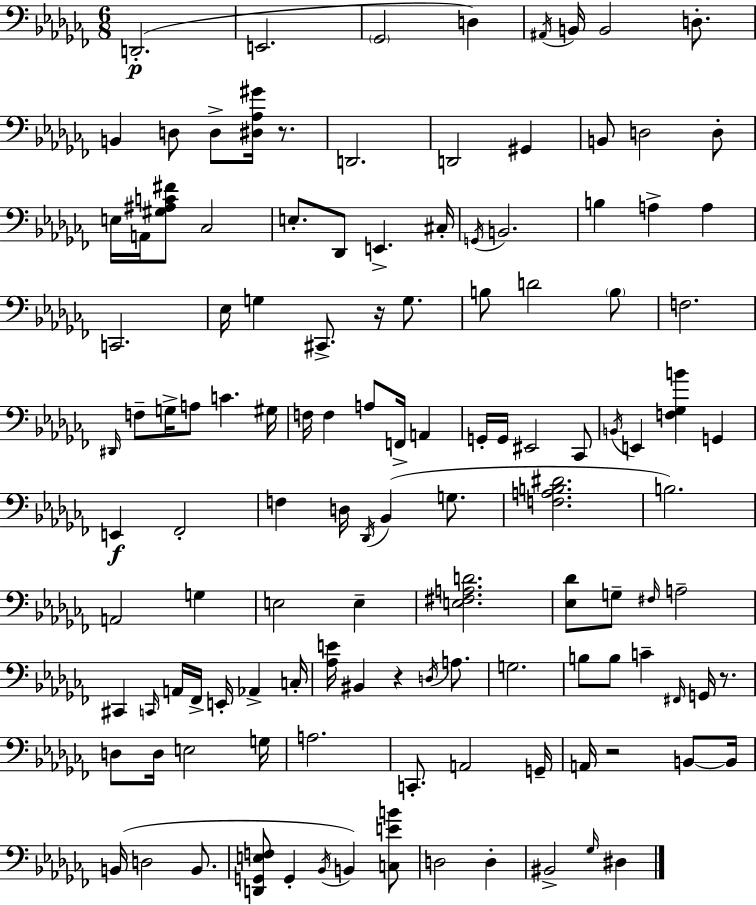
{
  \clef bass
  \numericTimeSignature
  \time 6/8
  \key aes \minor
  d,2.-.(\p | e,2. | \parenthesize ges,2 d4) | \acciaccatura { ais,16 } b,16 b,2 d8.-. | \break b,4 d8 d8-> <dis aes gis'>16 r8. | d,2. | d,2 gis,4 | b,8 d2 d8-. | \break e16 a,16 <gis ais c' fis'>8 ces2 | e8.-. des,8 e,4.-> cis16-. | \acciaccatura { g,16 } b,2. | b4 a4-> a4 | \break c,2. | ees16 g4 cis,8.-> r16 g8. | b8 d'2 \parenthesize b8 | f2. | \break \grace { dis,16 } f8-- g16-> a8 c'4. gis16 | f16 f4 a8 f,16-> a,4 | g,16-. g,16 eis,2 ces,8 | \acciaccatura { b,16 } e,4 <f ges b'>4 g,4 | \break e,4\f fes,2-. | f4 d16 \acciaccatura { des,16 }( bes,4 g8. | <f a b dis'>2. | b2.) | \break a,2 g4 | e2 e4-- | <e fis a d'>2. | <ees des'>8 g8-- \grace { fis16 } a2-- | \break cis,4 \grace { c,16 } a,16 fes,16-> e,16-. aes,4-> c16-. | <aes e'>16 bis,4 r4 \acciaccatura { d16 } a8. | g2. | b8 b8 c'4-- \grace { fis,16 } g,16 r8. | \break d8 d16 e2 g16 | a2. | c,8.-. a,2 g,16-- | a,16 r2 b,8~ b,16 | \break b,16( d2 b,8. | <d, g, e f>8 g,4-. \acciaccatura { bes,16 }) b,4 <c e' b'>8 | d2 d4-. | bis,2-> \grace { ges16 } dis4 | \break \bar "|."
}